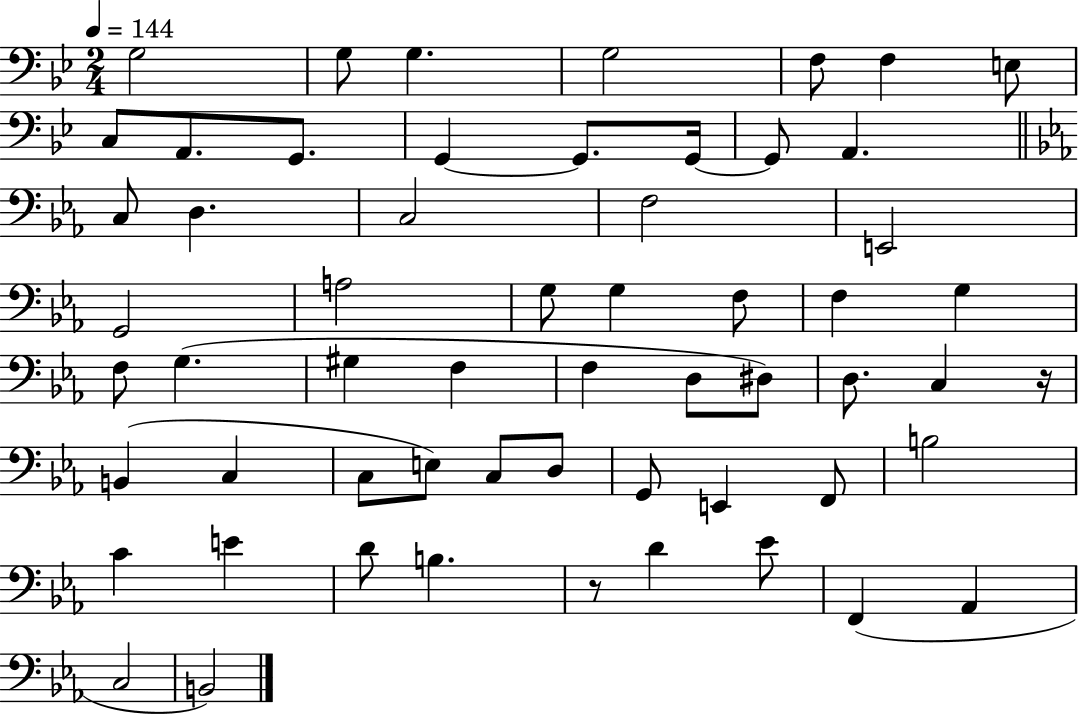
X:1
T:
M:2/4
L:1/8
Q:1/4=144
K:Bb clef=bass
G,4 | G, G,3 | G,4 | F, F,2 =E, |
C, A,,3/2 G,,3/2 | G,,2- G,,3/2 G,,/2- | G,, A,,3 ||
K:Eb clef=bass
C, D,3 | C,4 | F,4 | =E,,4 |
G,,4 | =A,4 | G, G,2 F, | F,2 G,2 |
F, (G,3 | ^G,2 F,2 | F,2 D, ^D,) | D,3/2 C,2 z/2 |
(=B,,2 C,2 | C, =E,) C, D, | G,, =E,,2 F,, | =B,4 |
C2 =E2 | D =B,3 | z D2 E | (F,,2 A,,2 |
C,4 | =B,,4) |]